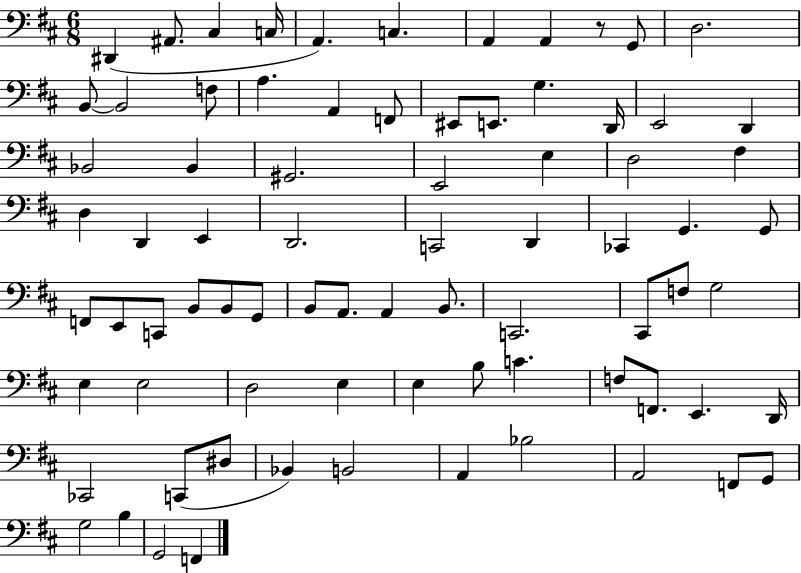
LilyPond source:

{
  \clef bass
  \numericTimeSignature
  \time 6/8
  \key d \major
  dis,4( ais,8. cis4 c16 | a,4.) c4. | a,4 a,4 r8 g,8 | d2. | \break b,8~ b,2 f8 | a4. a,4 f,8 | eis,8 e,8. g4. d,16 | e,2 d,4 | \break bes,2 bes,4 | gis,2. | e,2 e4 | d2 fis4 | \break d4 d,4 e,4 | d,2. | c,2 d,4 | ces,4 g,4. g,8 | \break f,8 e,8 c,8 b,8 b,8 g,8 | b,8 a,8. a,4 b,8. | c,2. | cis,8 f8 g2 | \break e4 e2 | d2 e4 | e4 b8 c'4. | f8 f,8. e,4. d,16 | \break ces,2 c,8( dis8 | bes,4) b,2 | a,4 bes2 | a,2 f,8 g,8 | \break g2 b4 | g,2 f,4 | \bar "|."
}